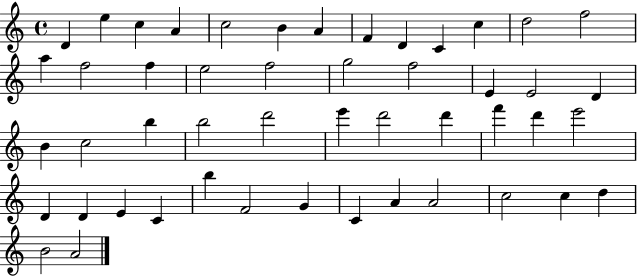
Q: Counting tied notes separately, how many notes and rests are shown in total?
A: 49